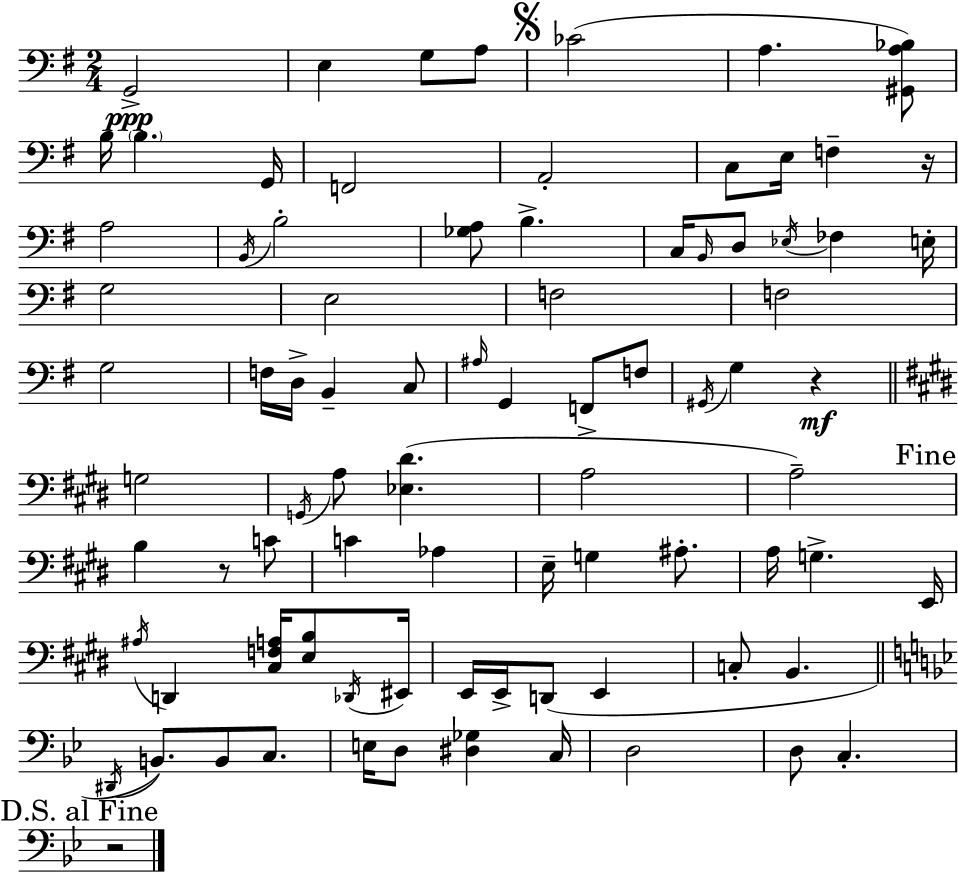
G2/h E3/q G3/e A3/e Cb4/h A3/q. [G#2,A3,Bb3]/e B3/s B3/q. G2/s F2/h A2/h C3/e E3/s F3/q R/s A3/h {B2/s} B3/h [Gb3,A3]/e B3/q. C3/s {B2/s} D3/e {Eb3/s} Fb3/q E3/s G3/h E3/h F3/h F3/h G3/h F3/s D3/s B2/q C3/e {A#3/s} G2/q F2/e F3/e {G#2/s} G3/q R/q G3/h {G2/s} A3/e [Eb3,D#4]/q. A3/h A3/h B3/q R/e C4/e C4/q Ab3/q E3/s G3/q A#3/e. A3/s G3/q. E2/s {A#3/s} D2/q [C#3,F3,A3]/s [E3,B3]/e {Db2/s} E#2/s E2/s E2/s D2/e E2/q C3/e B2/q. {D#2/s} B2/e. B2/e C3/e. E3/s D3/e [D#3,Gb3]/q C3/s D3/h D3/e C3/q. R/h